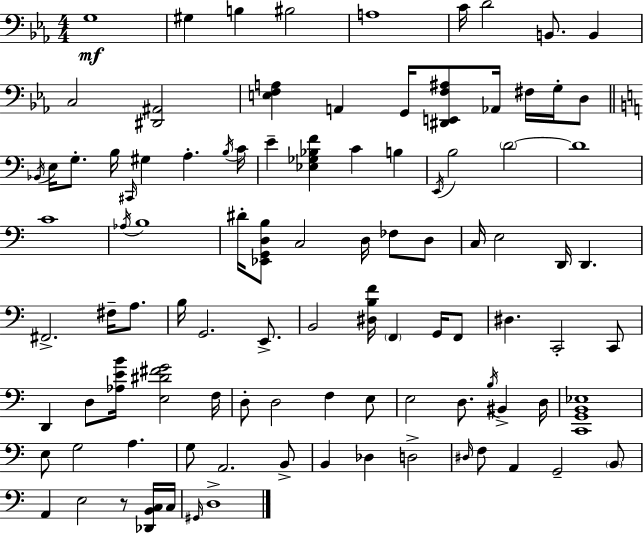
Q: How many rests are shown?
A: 1